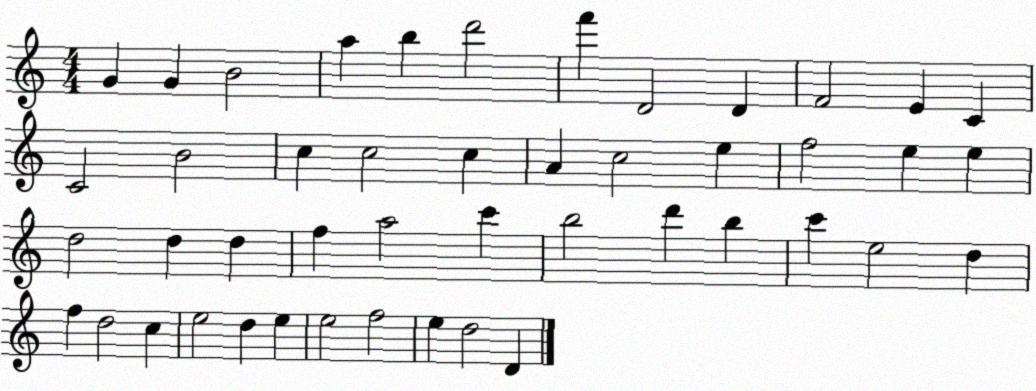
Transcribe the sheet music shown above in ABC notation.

X:1
T:
M:4/4
L:1/8
K:C
G2 G2 B4 | a2 b2 d'4 | f'2 D4 D2 | F4 E2 C2 |
C4 B4 | c2 c4 c2 | A2 c4 e2 | f4 e2 e2 |
d4 d2 d2 | f2 a4 c'2 | b4 d'2 b2 | c'2 e4 d2 |
f2 d4 c2 | e4 d2 e2 | e4 f4 | e2 d4 D2 |]